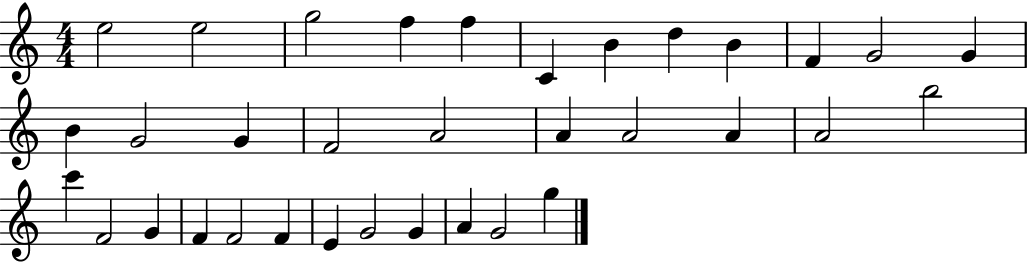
{
  \clef treble
  \numericTimeSignature
  \time 4/4
  \key c \major
  e''2 e''2 | g''2 f''4 f''4 | c'4 b'4 d''4 b'4 | f'4 g'2 g'4 | \break b'4 g'2 g'4 | f'2 a'2 | a'4 a'2 a'4 | a'2 b''2 | \break c'''4 f'2 g'4 | f'4 f'2 f'4 | e'4 g'2 g'4 | a'4 g'2 g''4 | \break \bar "|."
}